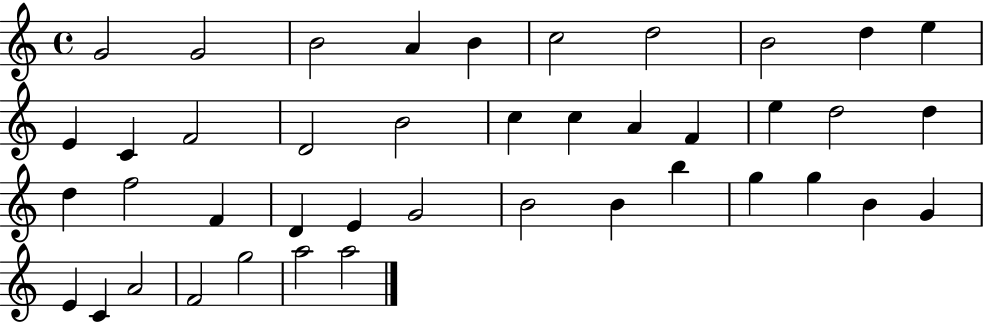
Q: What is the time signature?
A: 4/4